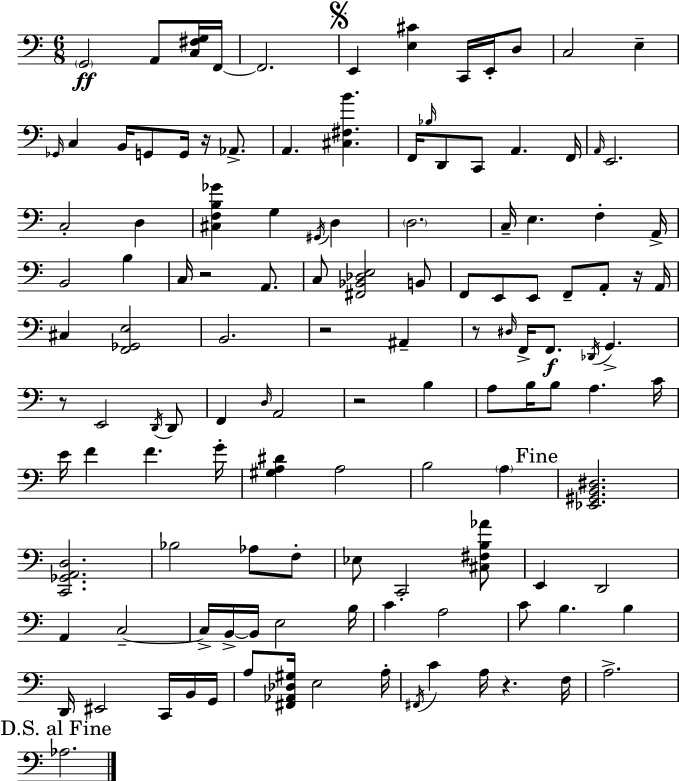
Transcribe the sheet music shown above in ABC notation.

X:1
T:
M:6/8
L:1/8
K:Am clef=bass
!ff!G,,4 A,, [C,^F,G,]/2 =F,,/2- | F,,6 !segno!| E,,2 [E,^C]2 =C,,/2 .E,,/2 D, | C,4 !tenuto!E,2 |
{_G,,/2} C,2 B,,/2 =G,, =G,,/2 z/2 !accent!_A,,3/2 | A,,3 [^C,^F,B]3 | F,,/2 {_B,/2} D,, C,, A,,3 F,,/2 | {A,,/2} E,,6 |
.C,4 D,2 | [^C,F,B,_G]2 =G,2 {/^G,,/2} D,2 | D,6 | !tenuto!C,/2 E,3 .F,2 !accent!A,,/2 |
B,,4 B,2 | C,/2 z4 A,,3/2 | C, [^F,,_B,,_D,E,]4 =B,, | F,, E,, E,, !tenuto!F,, .A,, z/2 A,,/2 |
^C,2 [F,,_G,,E,]4 | B,,6 | z4 !tenuto!^A,,2 | z {^D,/2} !accent!F,,/2 !f!F,,3/2 {/_D,,/2} !accent!G,,3 |
z E,,4 {/D,,/2} D,, | F,,2 {D,/2} A,,4 | z4 B,2 | A, B,/2 B, A,3 C/2 |
E/2 F2 F3 .G/2 | [^G,A,^D]2 A,4 | B,4 A,2 "^Fine"| [_E,,^G,,B,,^D,]6 |
[C,,_G,,A,,D,]6 | _B,4 _A, .F, | _E, .C,,4 [^C,^F,B,_A] | E,,2 D,,4 |
A,,2 !tenuto!C,4- | !accent!C,/2 !accent!B,,/2- B,,/2 E,4 B,/2 | C2 A,4 | C B,3 B,2 |
D,,/2 ^E,,4 C,,/2 B,,/2 G,,/2 | A, [^F,,_A,,_D,^G,]/2 E,4 .=A,/2 | {/^F,,/2} C2 A,/2 z3 =F,/2 | !accent!A,6 |
_A,6 "^D.S. al Fine"|]